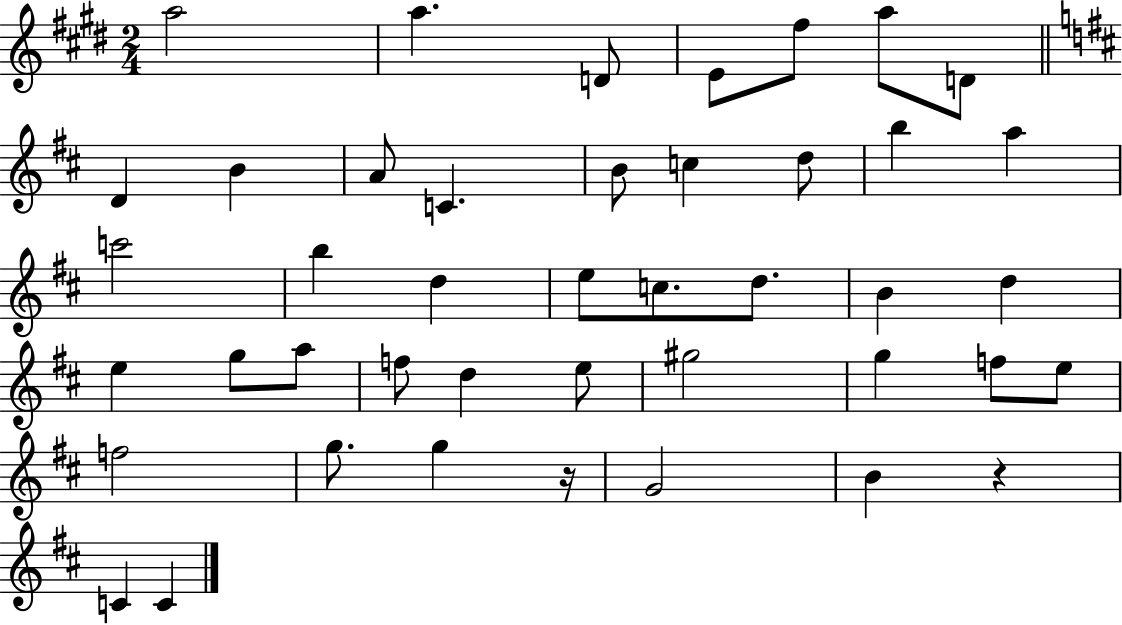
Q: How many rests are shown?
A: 2